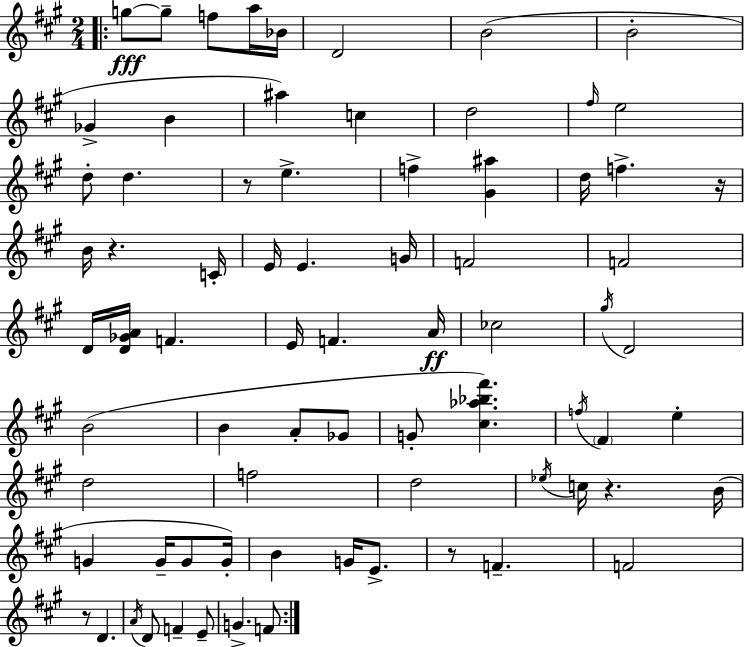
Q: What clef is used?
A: treble